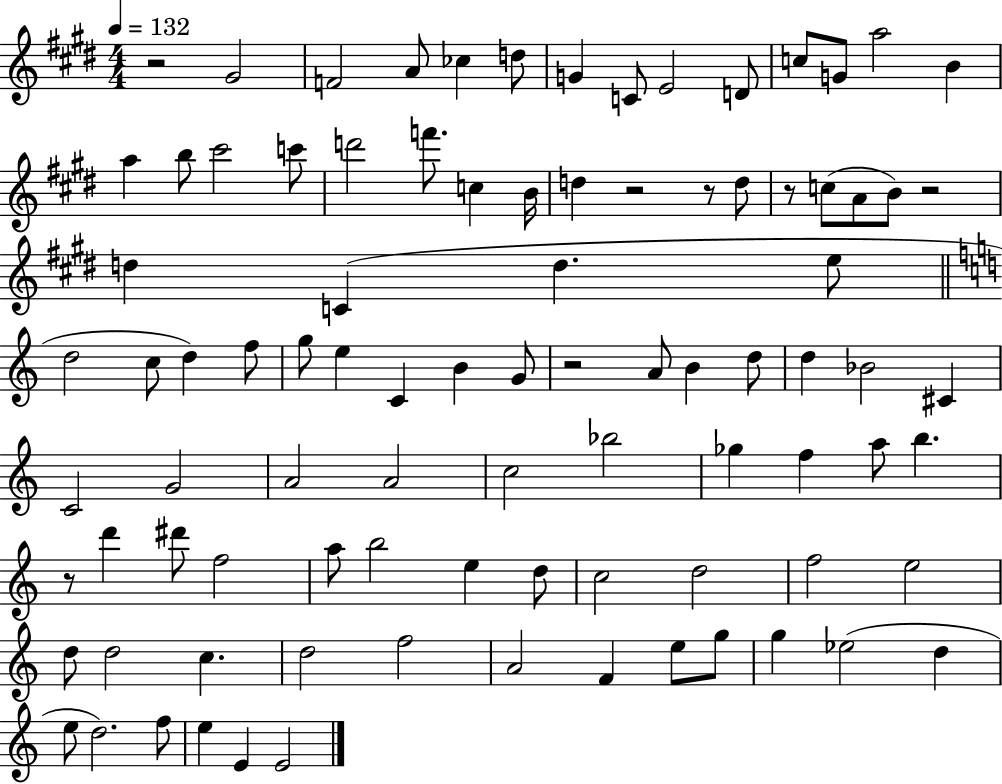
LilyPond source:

{
  \clef treble
  \numericTimeSignature
  \time 4/4
  \key e \major
  \tempo 4 = 132
  r2 gis'2 | f'2 a'8 ces''4 d''8 | g'4 c'8 e'2 d'8 | c''8 g'8 a''2 b'4 | \break a''4 b''8 cis'''2 c'''8 | d'''2 f'''8. c''4 b'16 | d''4 r2 r8 d''8 | r8 c''8( a'8 b'8) r2 | \break d''4 c'4( d''4. e''8 | \bar "||" \break \key c \major d''2 c''8 d''4) f''8 | g''8 e''4 c'4 b'4 g'8 | r2 a'8 b'4 d''8 | d''4 bes'2 cis'4 | \break c'2 g'2 | a'2 a'2 | c''2 bes''2 | ges''4 f''4 a''8 b''4. | \break r8 d'''4 dis'''8 f''2 | a''8 b''2 e''4 d''8 | c''2 d''2 | f''2 e''2 | \break d''8 d''2 c''4. | d''2 f''2 | a'2 f'4 e''8 g''8 | g''4 ees''2( d''4 | \break e''8 d''2.) f''8 | e''4 e'4 e'2 | \bar "|."
}